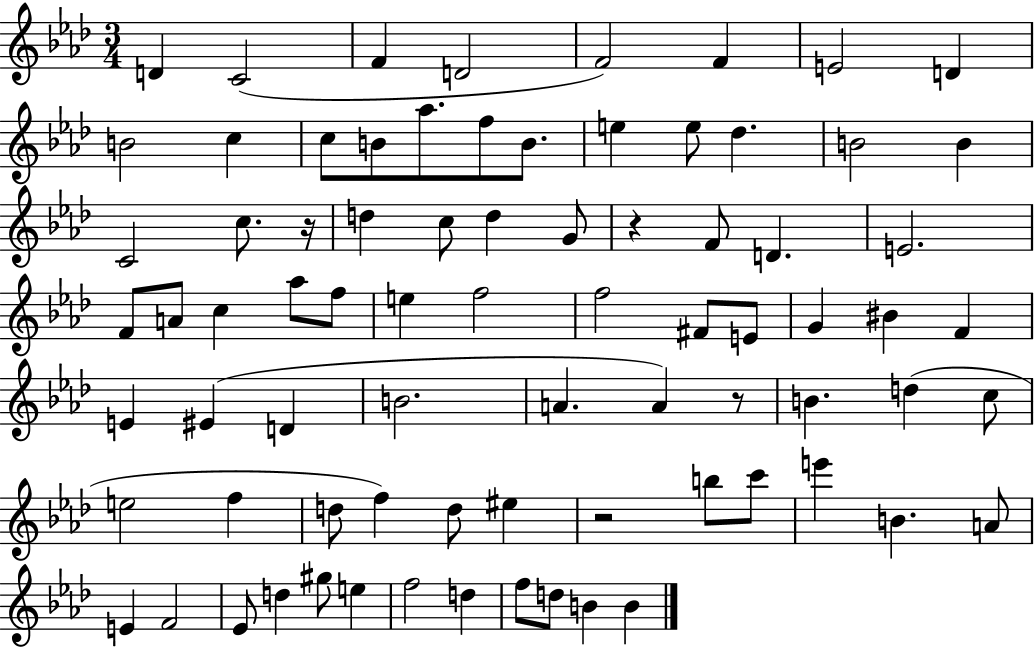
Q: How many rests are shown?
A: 4